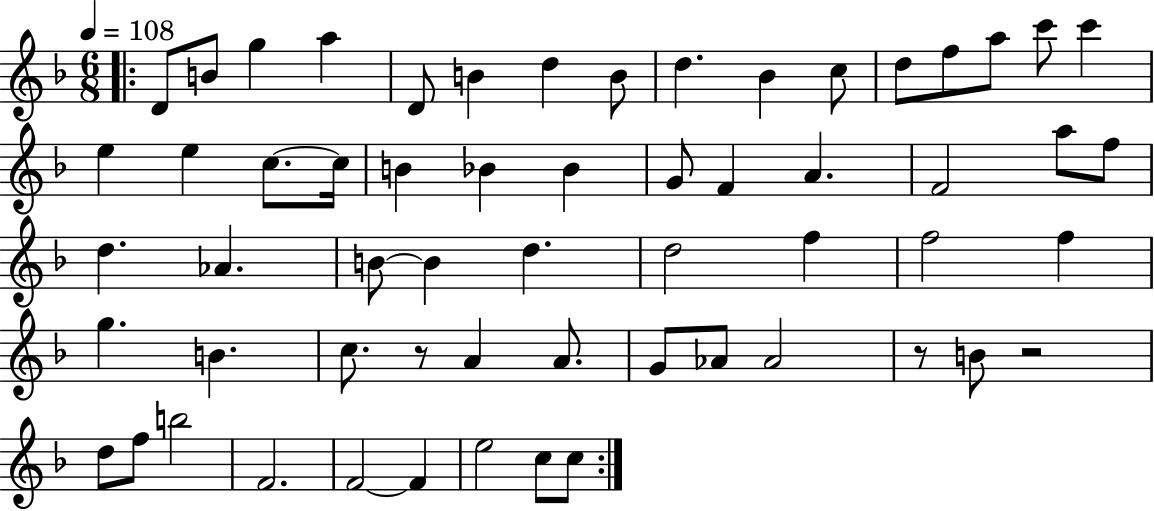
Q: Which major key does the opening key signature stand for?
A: F major